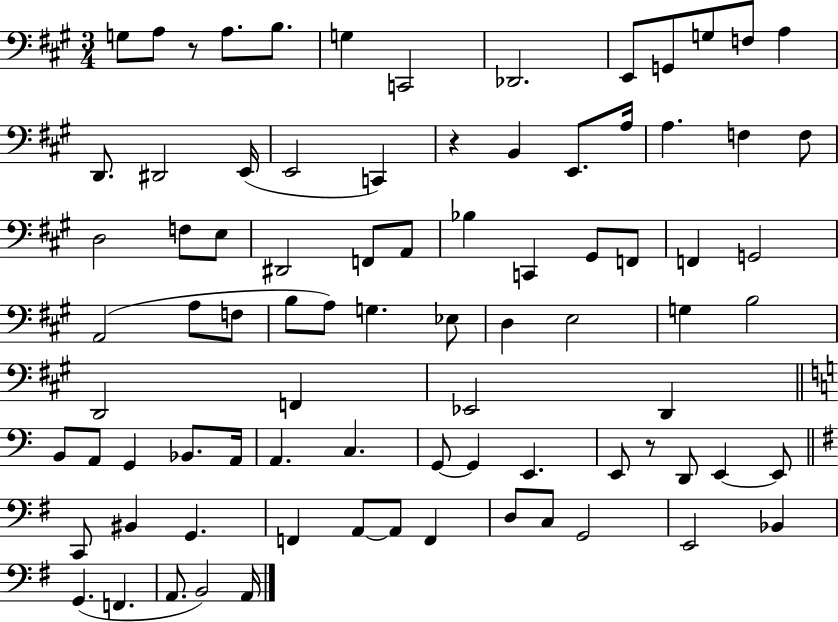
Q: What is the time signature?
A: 3/4